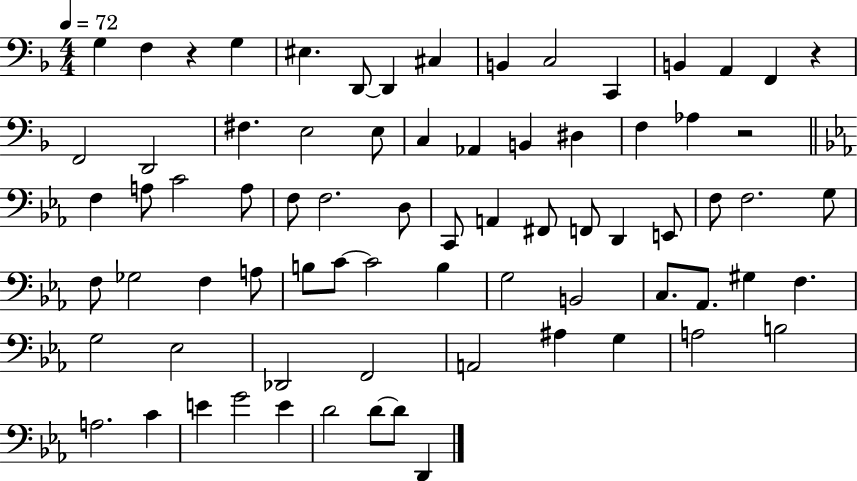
G3/q F3/q R/q G3/q E#3/q. D2/e D2/q C#3/q B2/q C3/h C2/q B2/q A2/q F2/q R/q F2/h D2/h F#3/q. E3/h E3/e C3/q Ab2/q B2/q D#3/q F3/q Ab3/q R/h F3/q A3/e C4/h A3/e F3/e F3/h. D3/e C2/e A2/q F#2/e F2/e D2/q E2/e F3/e F3/h. G3/e F3/e Gb3/h F3/q A3/e B3/e C4/e C4/h B3/q G3/h B2/h C3/e. Ab2/e. G#3/q F3/q. G3/h Eb3/h Db2/h F2/h A2/h A#3/q G3/q A3/h B3/h A3/h. C4/q E4/q G4/h E4/q D4/h D4/e D4/e D2/q